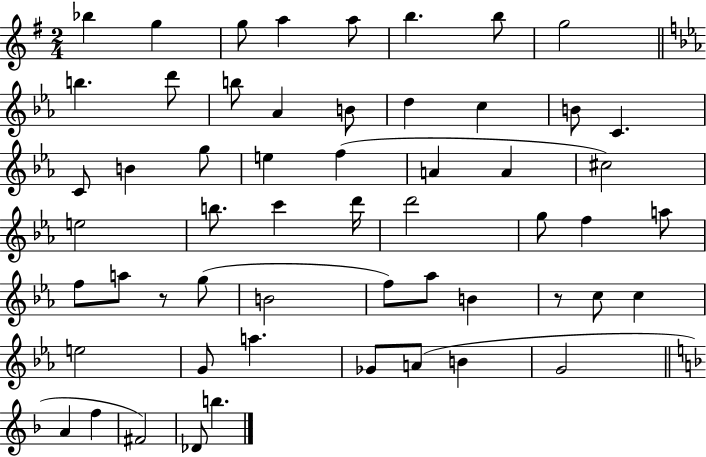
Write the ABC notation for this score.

X:1
T:
M:2/4
L:1/8
K:G
_b2 g2 | g a2 a | b3 b | g4 ||
K:Eb
=b3 d' | =b A2 =B | d2 c2 | =B C3 |
C =B2 g | =e2 (f2 | =A2 =A2 | ^c4) |
=e4 | =b3/2 c'2 d'/2 | d'4 | g f2 =a |
f =a z (g | =B4 | f) a =B2 | z c c2 |
=e4 | G =a3 | _G (=A =B2 | G4 ||
K:Dm
A2 f2 | ^F4) | _D =b3 |]